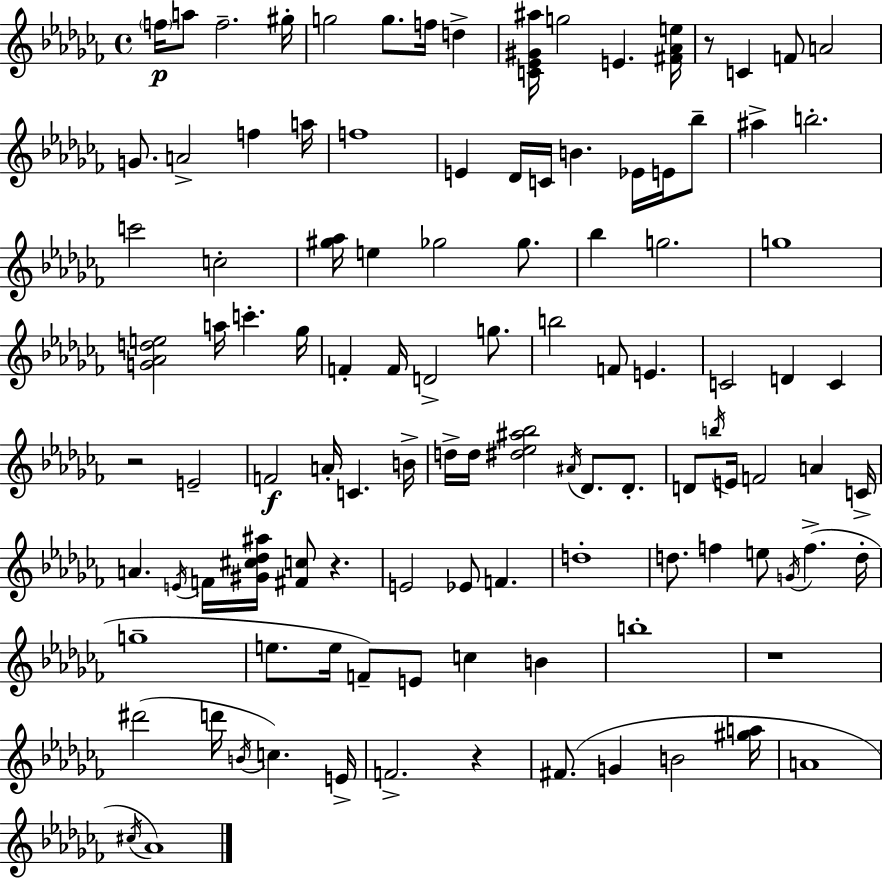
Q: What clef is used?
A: treble